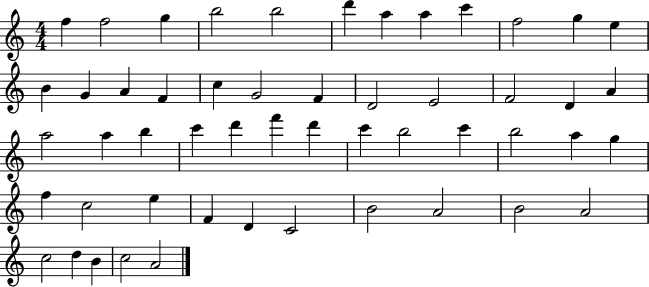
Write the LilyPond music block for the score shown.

{
  \clef treble
  \numericTimeSignature
  \time 4/4
  \key c \major
  f''4 f''2 g''4 | b''2 b''2 | d'''4 a''4 a''4 c'''4 | f''2 g''4 e''4 | \break b'4 g'4 a'4 f'4 | c''4 g'2 f'4 | d'2 e'2 | f'2 d'4 a'4 | \break a''2 a''4 b''4 | c'''4 d'''4 f'''4 d'''4 | c'''4 b''2 c'''4 | b''2 a''4 g''4 | \break f''4 c''2 e''4 | f'4 d'4 c'2 | b'2 a'2 | b'2 a'2 | \break c''2 d''4 b'4 | c''2 a'2 | \bar "|."
}